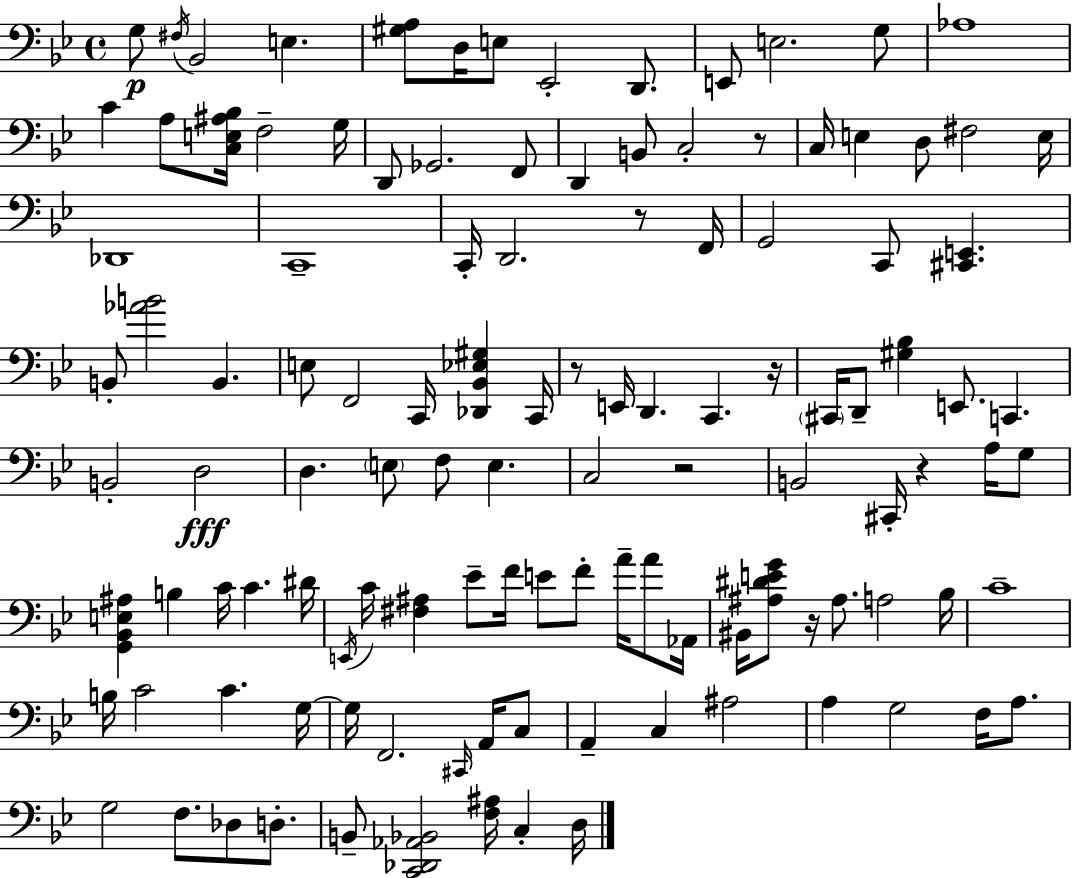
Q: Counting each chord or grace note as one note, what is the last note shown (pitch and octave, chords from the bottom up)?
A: D3